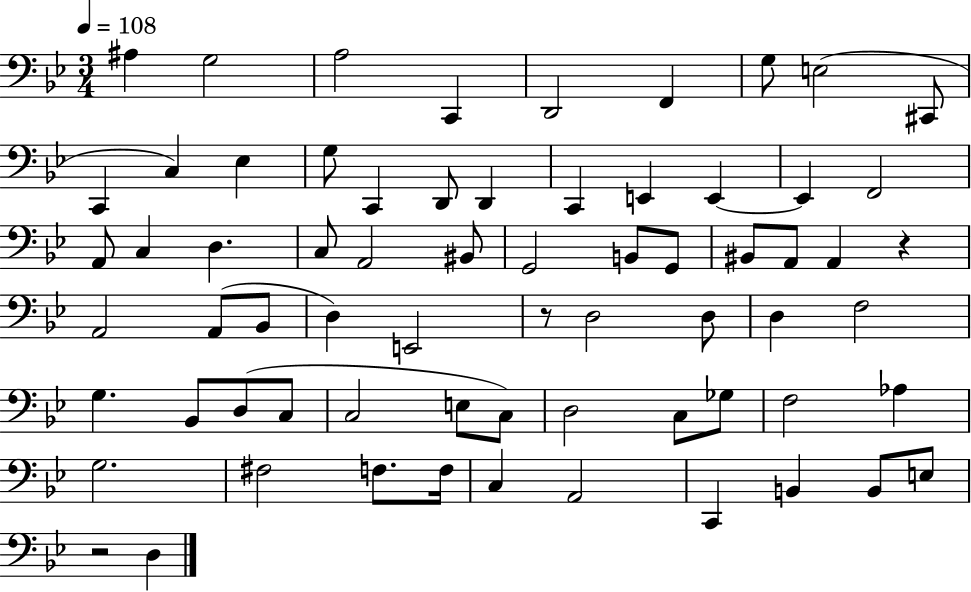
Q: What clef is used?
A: bass